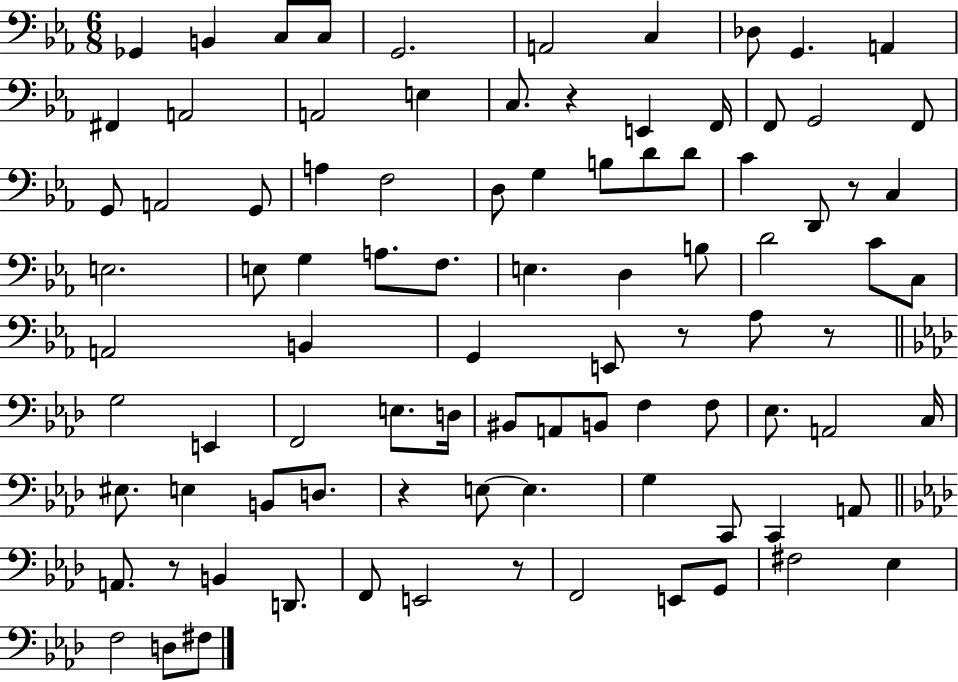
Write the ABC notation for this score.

X:1
T:
M:6/8
L:1/8
K:Eb clef=bass
_G,,2 =B,,2 C, C, | G,,6 | =A,,4 C,2 | _D, G,,3 =A,,2 |
^F,,2 =A,,4 | =A,,4 =E,2 | C,3/2 z2 =E,,2 F,,/2 | F,, G,,4 F,, |
G,, =A,,4 G,, | =A,2 F,4 | D, G,2 =B, D D | C2 D,, z C,2 |
=E,6 | =E, G,2 =A,3/2 F,3/2 | =E,3 D,2 =B, | D4 C C, |
=A,,4 =B,,2 | G,,2 =E,, z A, z ||
K:Fm clef=bass
G,4 =E,,2 | F,,4 =E,3/2 =D,/2 | ^B,, =A,, =B,, F,2 F, | E,3/2 =A,,4 C,/2 |
^E,3/2 =E,2 =B,, =D,3/2 | z2 =E,- =E,3 | G,2 C,, C,,2 =A,, ||
K:Ab clef=bass
=A,,3/2 z =B,,2 =D,,3/2 | F,, =E,,4 z | F,,4 =E,, G,, | ^F,4 E,2 |
F,4 =D, ^F, |]